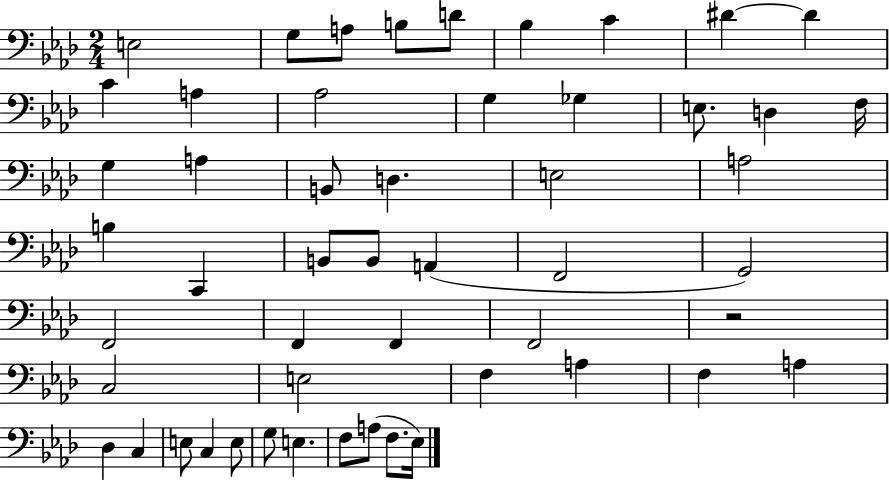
E3/h G3/e A3/e B3/e D4/e Bb3/q C4/q D#4/q D#4/q C4/q A3/q Ab3/h G3/q Gb3/q E3/e. D3/q F3/s G3/q A3/q B2/e D3/q. E3/h A3/h B3/q C2/q B2/e B2/e A2/q F2/h G2/h F2/h F2/q F2/q F2/h R/h C3/h E3/h F3/q A3/q F3/q A3/q Db3/q C3/q E3/e C3/q E3/e G3/e E3/q. F3/e A3/e F3/e. Eb3/s